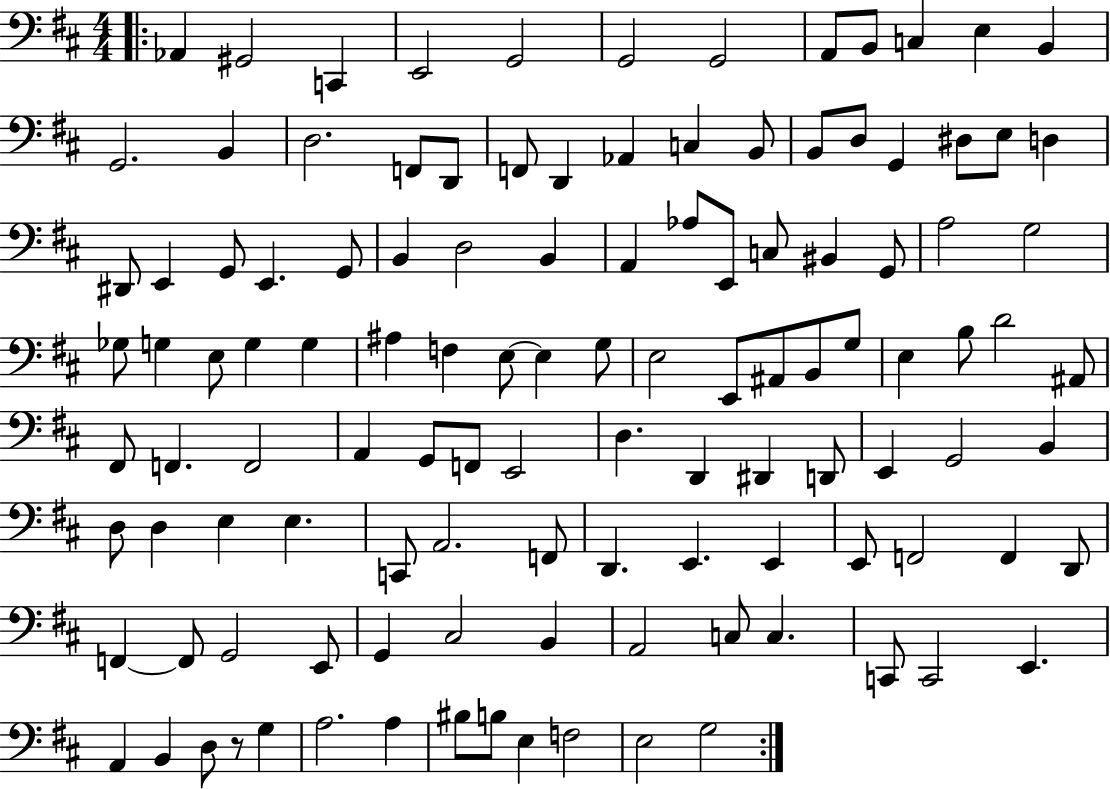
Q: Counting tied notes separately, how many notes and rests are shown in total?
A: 117